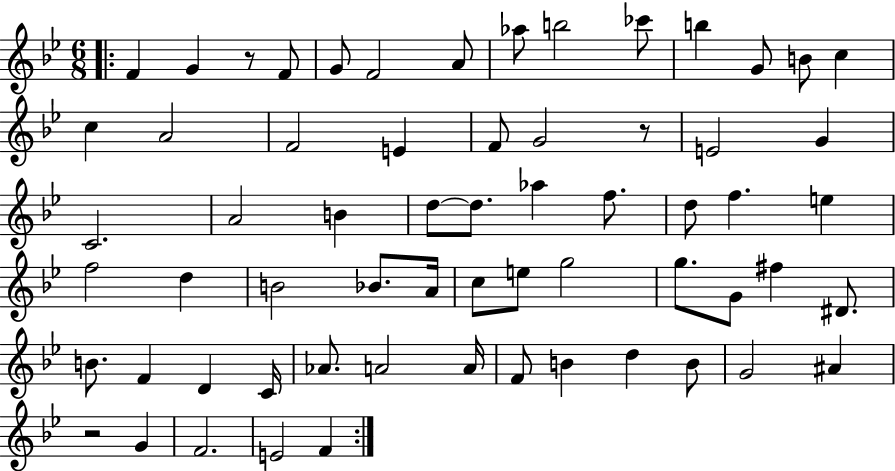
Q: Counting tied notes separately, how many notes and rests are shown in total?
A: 63